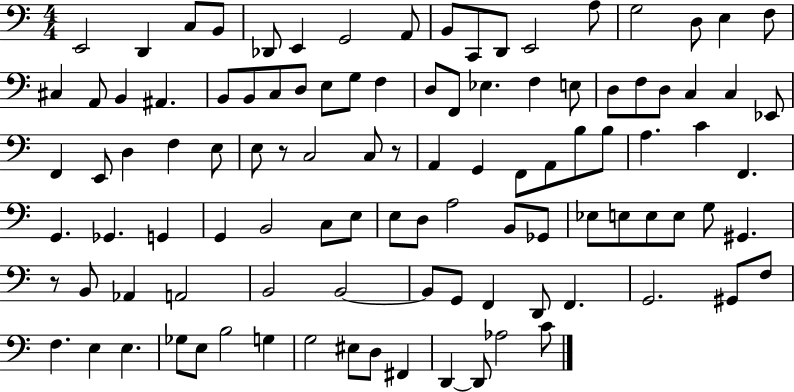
E2/h D2/q C3/e B2/e Db2/e E2/q G2/h A2/e B2/e C2/e D2/e E2/h A3/e G3/h D3/e E3/q F3/e C#3/q A2/e B2/q A#2/q. B2/e B2/e C3/e D3/e E3/e G3/e F3/q D3/e F2/e Eb3/q. F3/q E3/e D3/e F3/e D3/e C3/q C3/q Eb2/e F2/q E2/e D3/q F3/q E3/e E3/e R/e C3/h C3/e R/e A2/q G2/q F2/e A2/e B3/e B3/e A3/q. C4/q F2/q. G2/q. Gb2/q. G2/q G2/q B2/h C3/e E3/e E3/e D3/e A3/h B2/e Gb2/e Eb3/e E3/e E3/e E3/e G3/e G#2/q. R/e B2/e Ab2/q A2/h B2/h B2/h B2/e G2/e F2/q D2/e F2/q. G2/h. G#2/e F3/e F3/q. E3/q E3/q. Gb3/e E3/e B3/h G3/q G3/h E#3/e D3/e F#2/q D2/q D2/e Ab3/h C4/e